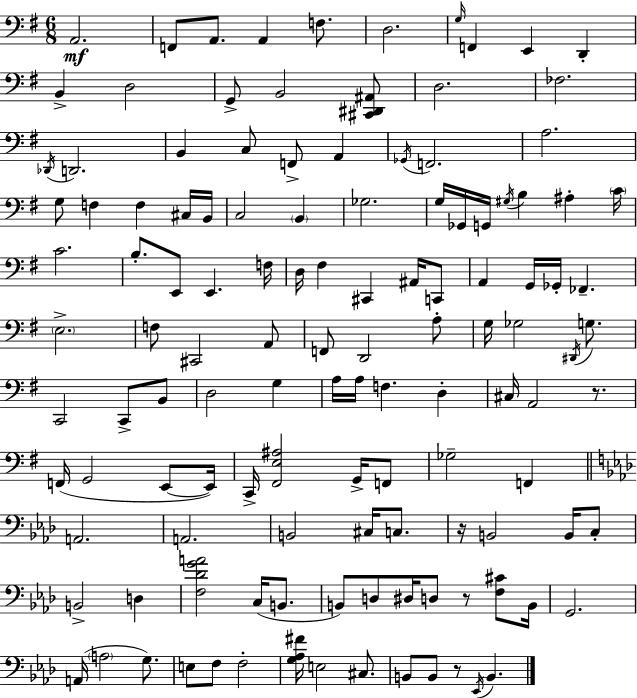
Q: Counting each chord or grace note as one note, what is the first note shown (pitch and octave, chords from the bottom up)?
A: A2